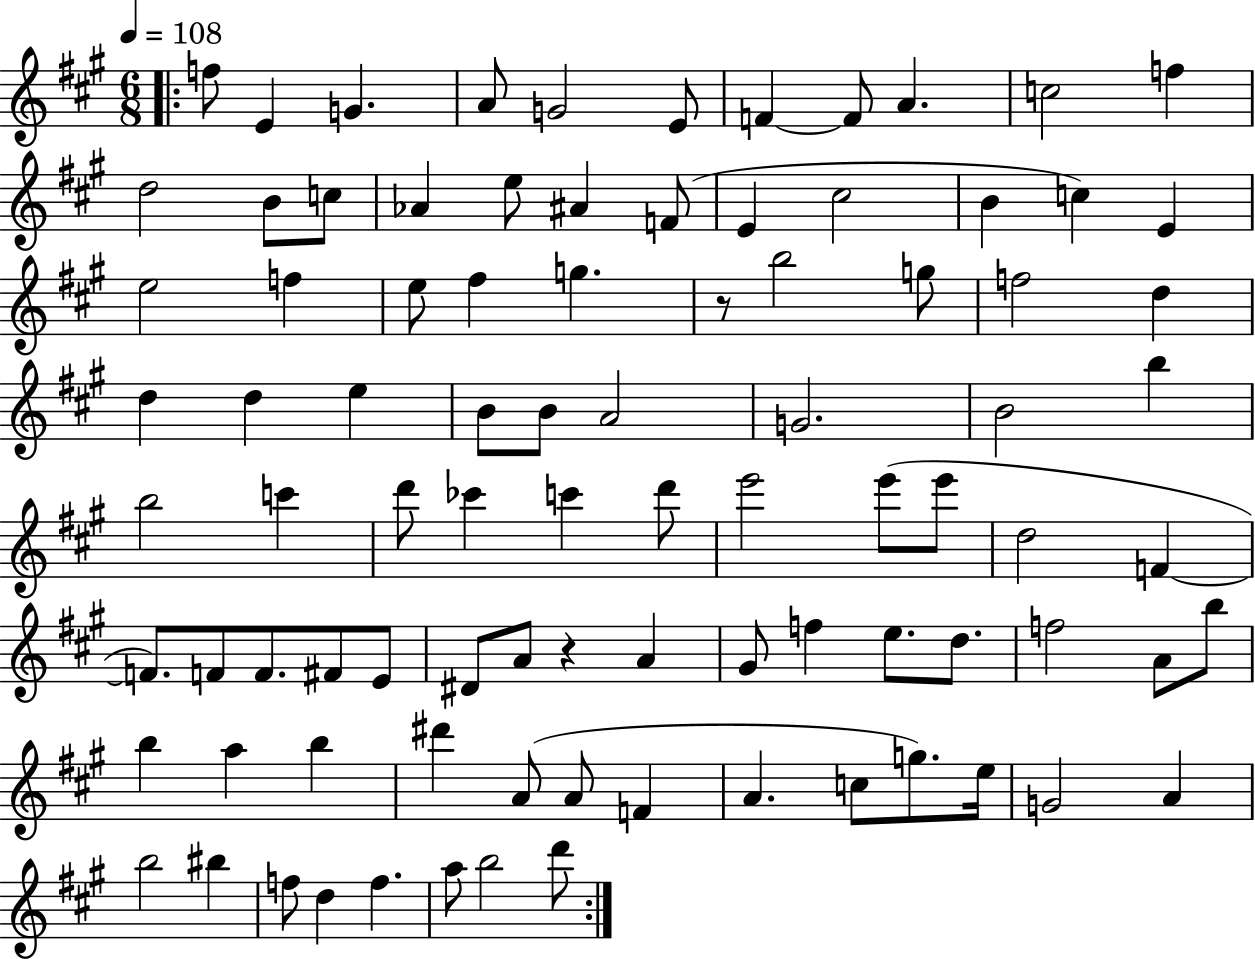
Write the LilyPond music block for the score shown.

{
  \clef treble
  \numericTimeSignature
  \time 6/8
  \key a \major
  \tempo 4 = 108
  \repeat volta 2 { \bar ".|:" f''8 e'4 g'4. | a'8 g'2 e'8 | f'4~ f'8 a'4. | c''2 f''4 | \break d''2 b'8 c''8 | aes'4 e''8 ais'4 f'8( | e'4 cis''2 | b'4 c''4) e'4 | \break e''2 f''4 | e''8 fis''4 g''4. | r8 b''2 g''8 | f''2 d''4 | \break d''4 d''4 e''4 | b'8 b'8 a'2 | g'2. | b'2 b''4 | \break b''2 c'''4 | d'''8 ces'''4 c'''4 d'''8 | e'''2 e'''8( e'''8 | d''2 f'4~ | \break f'8.) f'8 f'8. fis'8 e'8 | dis'8 a'8 r4 a'4 | gis'8 f''4 e''8. d''8. | f''2 a'8 b''8 | \break b''4 a''4 b''4 | dis'''4 a'8( a'8 f'4 | a'4. c''8 g''8.) e''16 | g'2 a'4 | \break b''2 bis''4 | f''8 d''4 f''4. | a''8 b''2 d'''8 | }
}